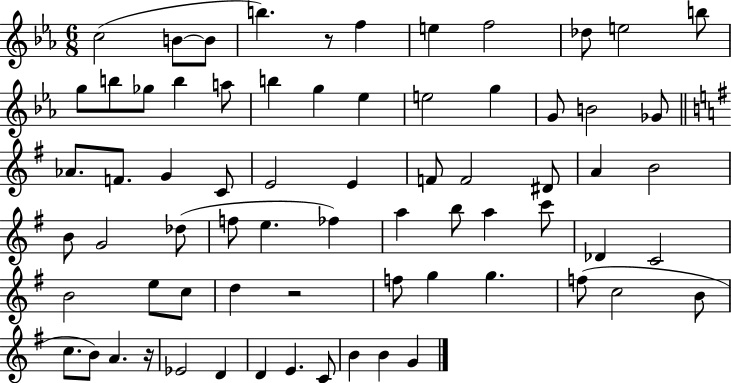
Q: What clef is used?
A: treble